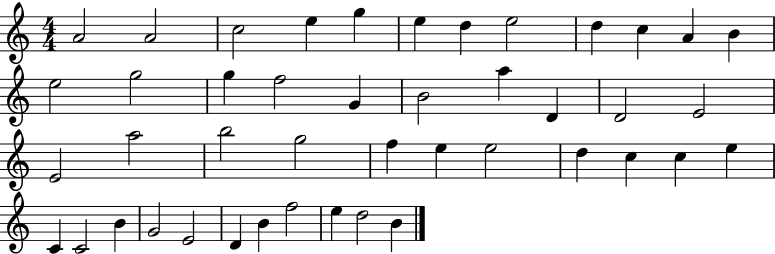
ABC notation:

X:1
T:
M:4/4
L:1/8
K:C
A4 A4 | c4 e2 g2 | e2 d2 e4 | d2 c2 A2 B2 |
e4 g4 | g2 f4 G2 | B4 a2 D2 | D4 E4 |
E4 a4 | b4 g4 | f2 e2 e4 | d2 c2 c2 e2 |
C2 C4 B2 | G4 E4 | D2 B2 f4 | e2 d4 B2 |]